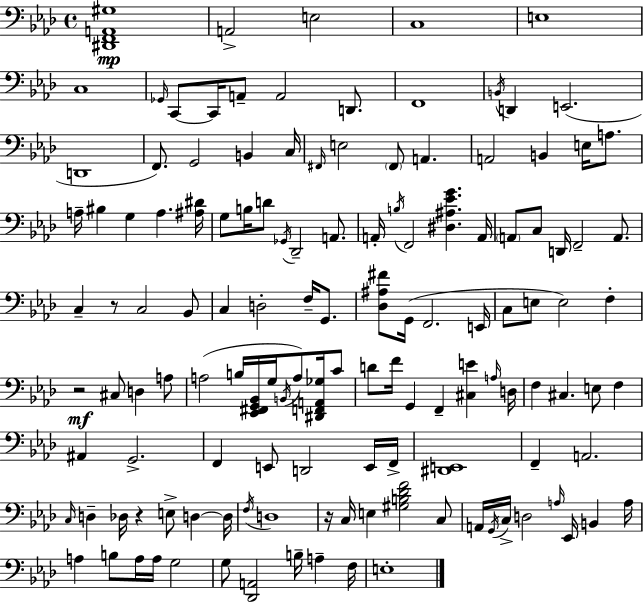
{
  \clef bass
  \time 4/4
  \defaultTimeSignature
  \key aes \major
  <dis, f, a, gis>1\mp | a,2-> e2 | c1 | e1 | \break c1 | \grace { ges,16 } c,8~ c,16 a,8-- a,2 d,8. | f,1 | \acciaccatura { b,16 } d,4 e,2.( | \break d,1 | f,8.) g,2 b,4 c16 | \grace { fis,16 } e2 \parenthesize fis,8 a,4. | a,2 b,4 e16 a8. | \break a16-- bis4 g4 a4. <ais dis'>16 | g8 b16 d'8 \acciaccatura { ges,16 } des,2-- a,8. | a,16-. \acciaccatura { b16 } f,2 <dis ais ees' g'>4. a,16 | \parenthesize a,8 c8 d,16 f,2-- a,8. | \break c4-- r8 c2 bes,8 | c4 d2-. f16-- g,8. | <des ais fis'>8 g,16( f,2. e,16 | c8 e8 e2) f4-. | \break r2\mf cis8 d4 a8 | a2( b16 <ees, fis, g, bes,>16 g16 \acciaccatura { b,16 } a8) <dis, f, a, ges>16 c'8 | d'8 f'16 g,4 f,4-- <cis e'>4 \grace { a16 } d16 | f4 cis4. e8 f4 | \break ais,4 g,2.-> | f,4 e,8 d,2 e,16 f,16-> | <dis, e,>1 | f,4-- a,2. | \break \grace { c16 } d4-- des16 r4 e8-> d4~ d16 | \acciaccatura { f16 } d1 | r16 c16 e4 <gis b des' f'>2 c8 | a,16 \acciaccatura { g,16 } c16-> d2 \grace { a16 } ees,16 b,4 a16 | \break a4 b8 a16 a16 g2 | g8 <des, a,>2 b16-- a4-- f16 | e1-. | \bar "|."
}